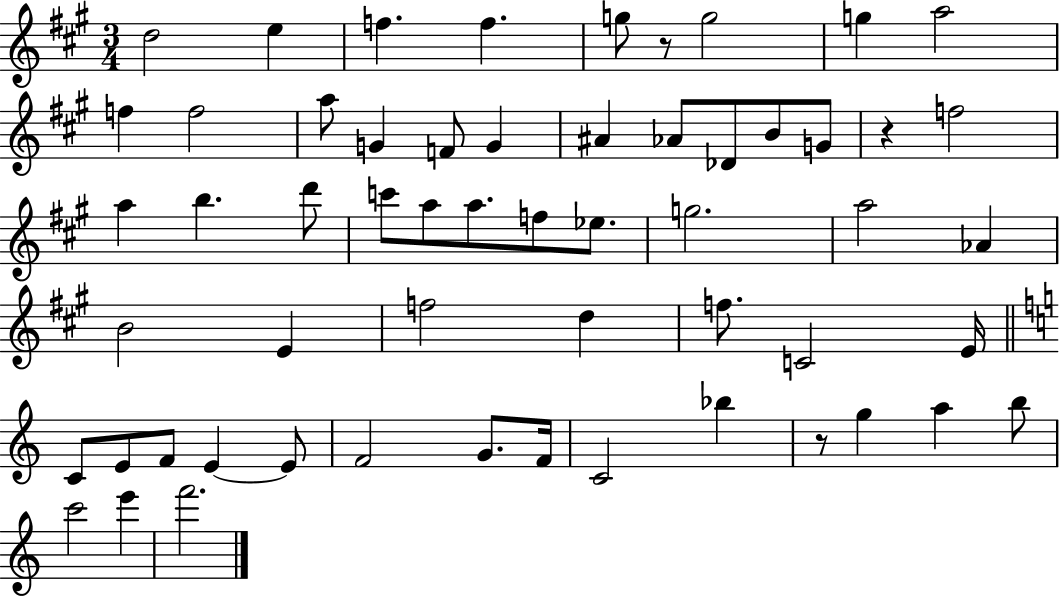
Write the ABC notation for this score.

X:1
T:
M:3/4
L:1/8
K:A
d4 e2 | =f3 =f3 | =g z =g4 | =g2 a4 |
=f2 =f4 | a =G2 =F =G2 | ^A2 _A _D B =G | z2 =f4 |
a2 b3 d' | =c' a a3/2 =f _e3/2 | =g6 | a4 _A2 |
B4 E2 | =f4 d2 | =f3/2 =C4 E/2 ||
K:C
C E F E2- E | F4 G3/2 F/2 | C4 _b2 | z g2 a2 b |
c'4 e'2 | f'6 |]